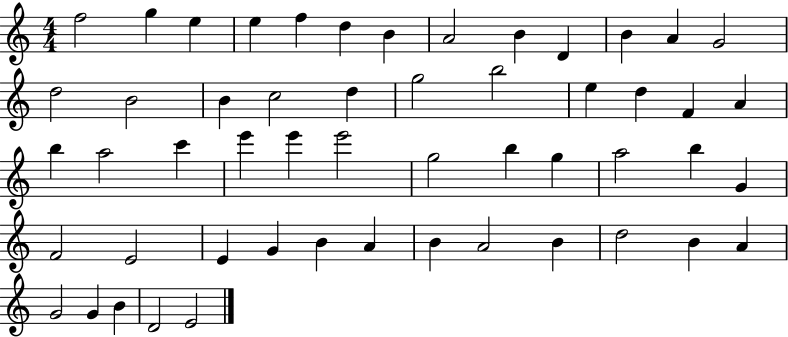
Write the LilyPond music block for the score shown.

{
  \clef treble
  \numericTimeSignature
  \time 4/4
  \key c \major
  f''2 g''4 e''4 | e''4 f''4 d''4 b'4 | a'2 b'4 d'4 | b'4 a'4 g'2 | \break d''2 b'2 | b'4 c''2 d''4 | g''2 b''2 | e''4 d''4 f'4 a'4 | \break b''4 a''2 c'''4 | e'''4 e'''4 e'''2 | g''2 b''4 g''4 | a''2 b''4 g'4 | \break f'2 e'2 | e'4 g'4 b'4 a'4 | b'4 a'2 b'4 | d''2 b'4 a'4 | \break g'2 g'4 b'4 | d'2 e'2 | \bar "|."
}